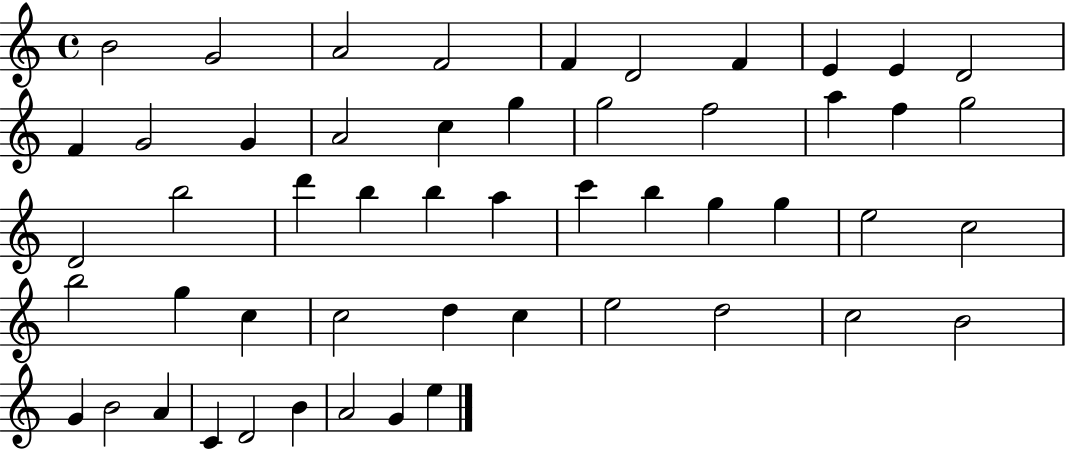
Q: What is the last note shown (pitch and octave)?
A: E5